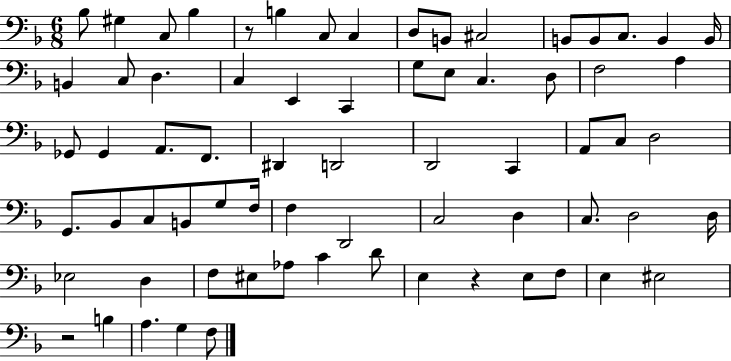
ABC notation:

X:1
T:
M:6/8
L:1/8
K:F clef=bass
B, ^G,2 C, B,2 | z =B,2 C, C,2 | D, =B,, ^C,4 | =B,, =B,, C,3/2 =B,,2 =B,,/2 |
=B,,2 C, D,3 | C,2 E,,2 C,,2 | G, E, C,3 D, | F,4 A,2 |
_G,, _G,,2 A,,3/2 F,,3/2 | ^D,,2 =D,,4 | D,,4 C,,2 | A,, C, D,4 |
G,,3/2 B,, C, =B,, G, F,/2 | F,2 D,,4 | C,4 D,2 | C,3/2 D,4 D,/2 |
_E,4 D,2 | F, ^E, _A, C2 D | E,2 z2 E, F, | E,2 ^E,4 |
z4 =B,2 | A,3 G,2 F, |]